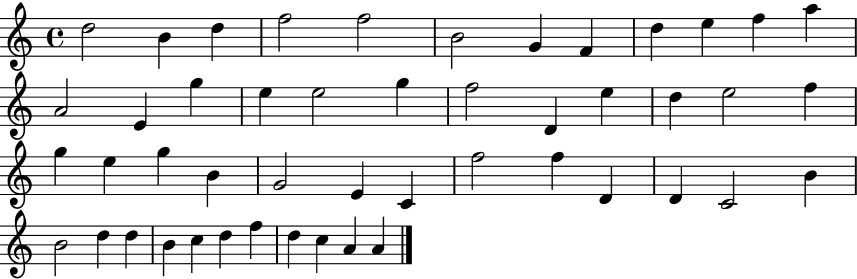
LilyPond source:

{
  \clef treble
  \time 4/4
  \defaultTimeSignature
  \key c \major
  d''2 b'4 d''4 | f''2 f''2 | b'2 g'4 f'4 | d''4 e''4 f''4 a''4 | \break a'2 e'4 g''4 | e''4 e''2 g''4 | f''2 d'4 e''4 | d''4 e''2 f''4 | \break g''4 e''4 g''4 b'4 | g'2 e'4 c'4 | f''2 f''4 d'4 | d'4 c'2 b'4 | \break b'2 d''4 d''4 | b'4 c''4 d''4 f''4 | d''4 c''4 a'4 a'4 | \bar "|."
}